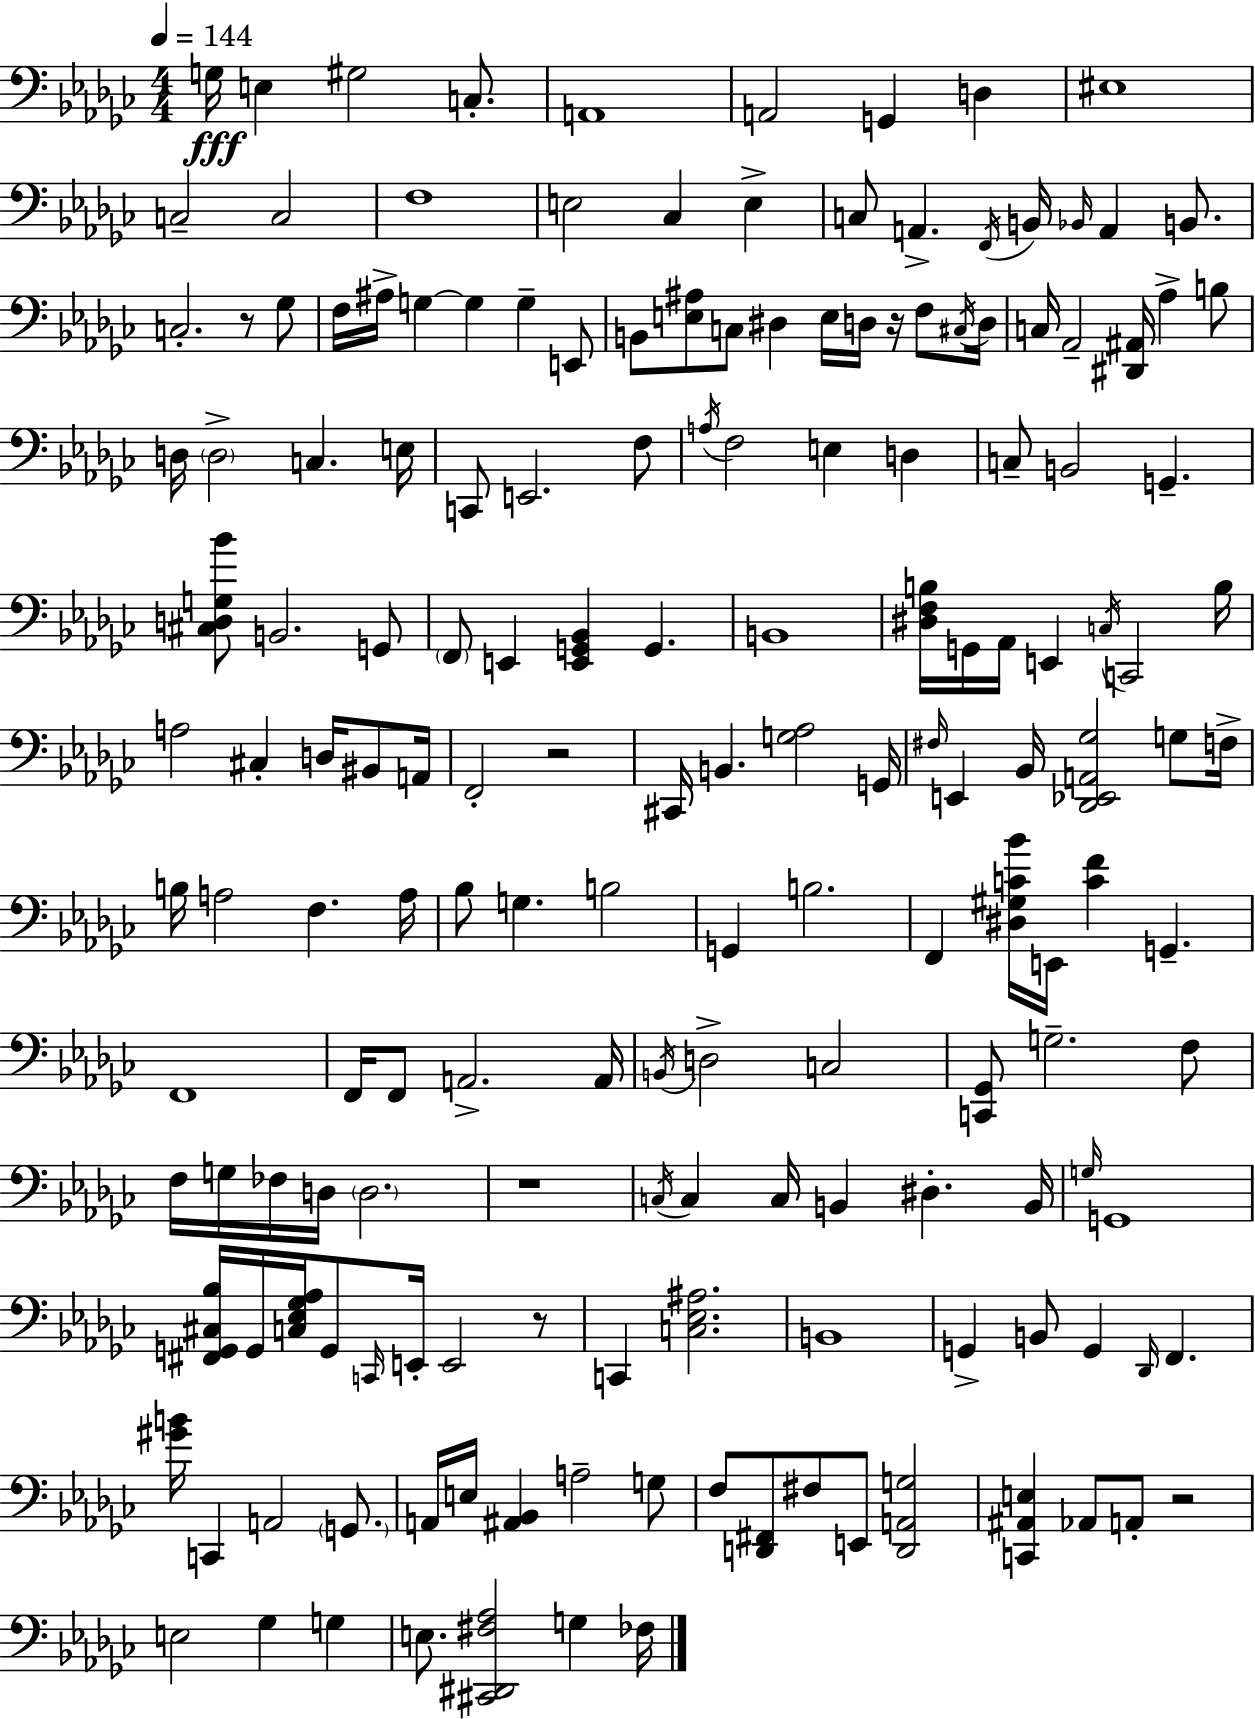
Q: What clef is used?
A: bass